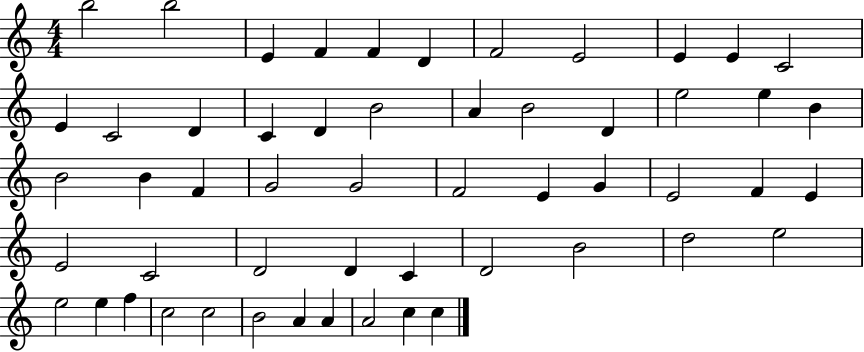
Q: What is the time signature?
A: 4/4